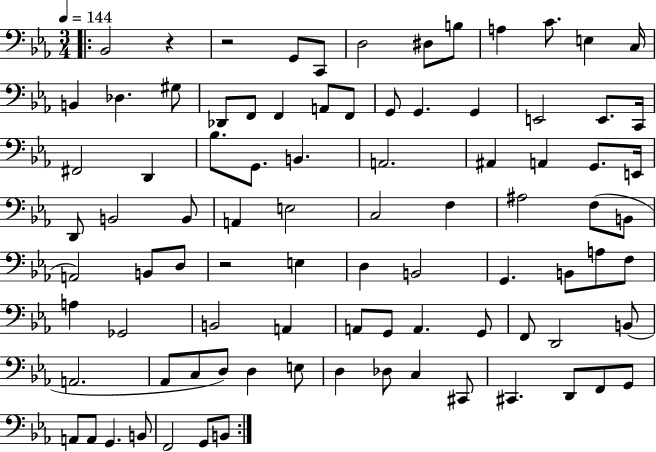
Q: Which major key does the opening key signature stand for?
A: Eb major